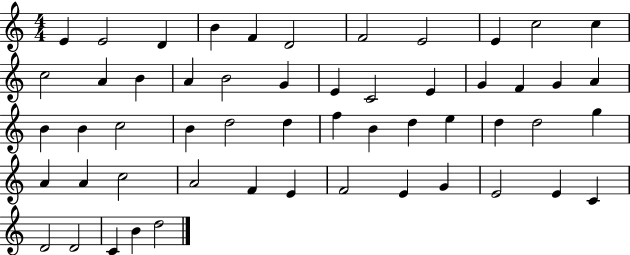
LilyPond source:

{
  \clef treble
  \numericTimeSignature
  \time 4/4
  \key c \major
  e'4 e'2 d'4 | b'4 f'4 d'2 | f'2 e'2 | e'4 c''2 c''4 | \break c''2 a'4 b'4 | a'4 b'2 g'4 | e'4 c'2 e'4 | g'4 f'4 g'4 a'4 | \break b'4 b'4 c''2 | b'4 d''2 d''4 | f''4 b'4 d''4 e''4 | d''4 d''2 g''4 | \break a'4 a'4 c''2 | a'2 f'4 e'4 | f'2 e'4 g'4 | e'2 e'4 c'4 | \break d'2 d'2 | c'4 b'4 d''2 | \bar "|."
}